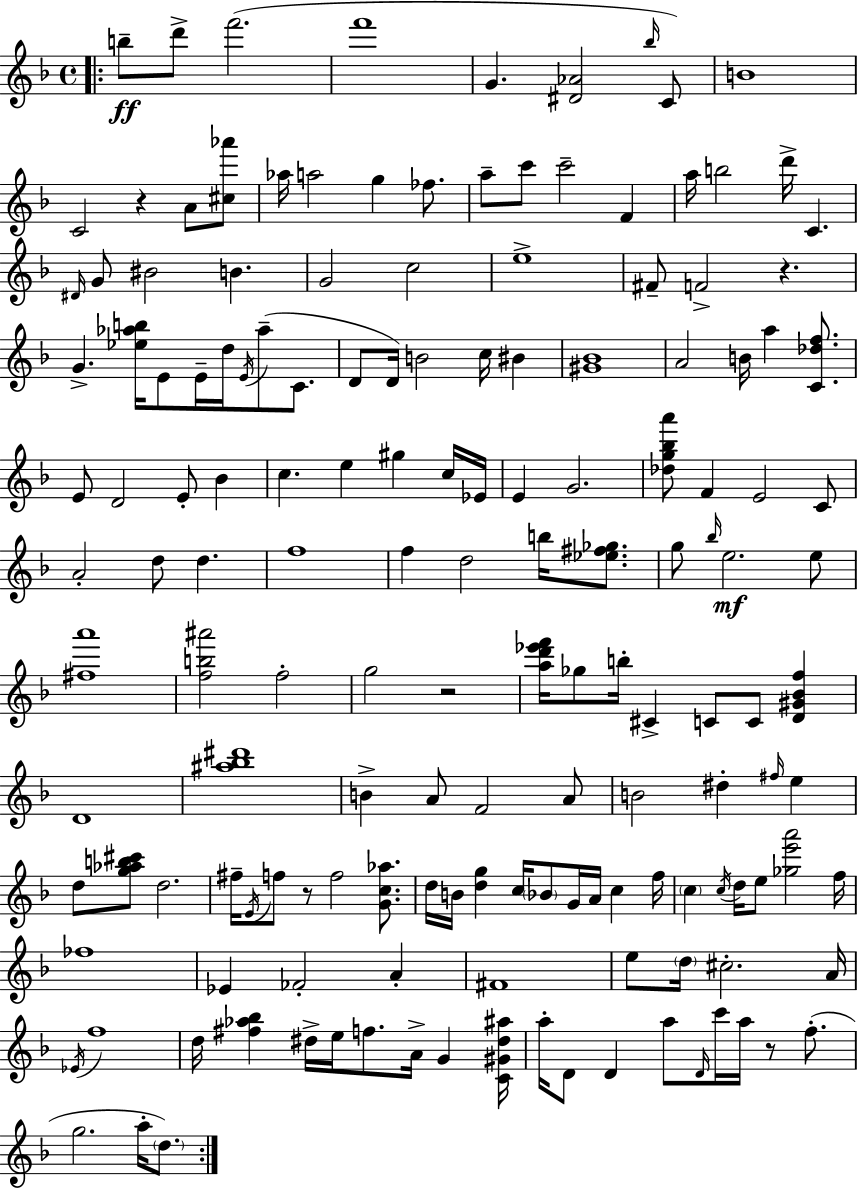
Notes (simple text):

B5/e D6/e F6/h. F6/w G4/q. [D#4,Ab4]/h {Bb5/s} C4/e B4/w C4/h R/q A4/e [C#5,Ab6]/e Ab5/s A5/h G5/q Fb5/e. A5/e C6/e C6/h F4/q A5/s B5/h D6/s C4/q. {D#4/s} G4/e B#4/h B4/q. G4/h C5/h E5/w F#4/e F4/h R/q. G4/q. [Eb5,Ab5,B5]/s E4/e E4/s D5/s {E4/s} Ab5/e C4/e. D4/e D4/s B4/h C5/s B#4/q [G#4,Bb4]/w A4/h B4/s A5/q [C4,Db5,F5]/e. E4/e D4/h E4/e Bb4/q C5/q. E5/q G#5/q C5/s Eb4/s E4/q G4/h. [Db5,G5,Bb5,A6]/e F4/q E4/h C4/e A4/h D5/e D5/q. F5/w F5/q D5/h B5/s [Eb5,F#5,Gb5]/e. G5/e {Bb5/s} E5/h. E5/e [F#5,A6]/w [F5,B5,A#6]/h F5/h G5/h R/h [A5,D6,Eb6,F6]/s Gb5/e B5/s C#4/q C4/e C4/e [D4,G#4,Bb4,F5]/q D4/w [A#5,Bb5,D#6]/w B4/q A4/e F4/h A4/e B4/h D#5/q {F#5/s} E5/q D5/e [G5,Ab5,B5,C#6]/e D5/h. F#5/s {E4/s} F5/e R/e F5/h [G4,C5,Ab5]/e. D5/s B4/s [D5,G5]/q C5/s Bb4/e G4/s A4/s C5/q F5/s C5/q {C5/s} D5/s E5/e [Gb5,E6,A6]/h F5/s Fb5/w Eb4/q Fb4/h A4/q F#4/w E5/e D5/s C#5/h. A4/s {Eb4/s} F5/w D5/s [F#5,Ab5,Bb5]/q D#5/s E5/s F5/e. A4/s G4/q [C4,G#4,D#5,A#5]/s A5/s D4/e D4/q A5/e {D4/s} C6/s A5/s R/e F5/e. G5/h. A5/s D5/e.